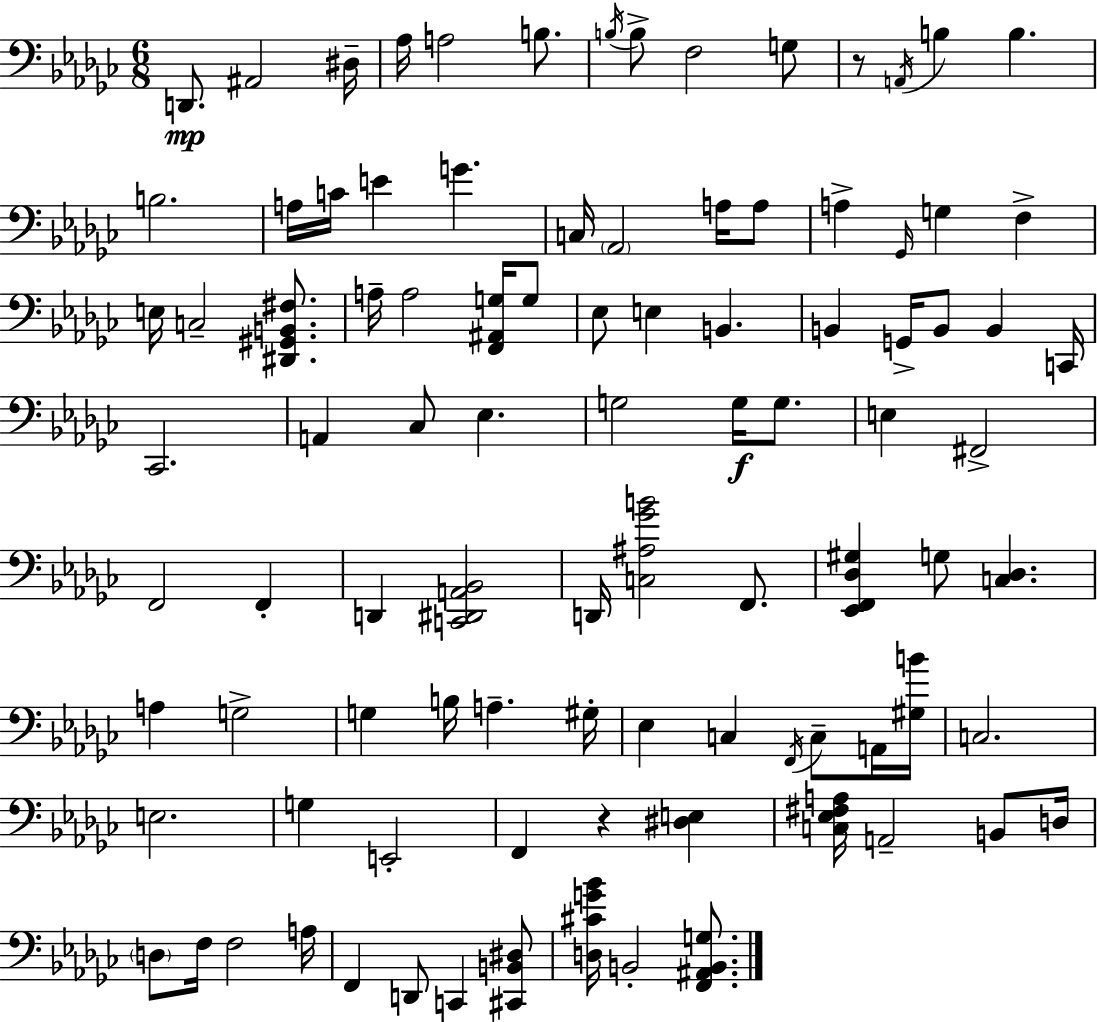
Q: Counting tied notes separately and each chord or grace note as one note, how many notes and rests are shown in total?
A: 95